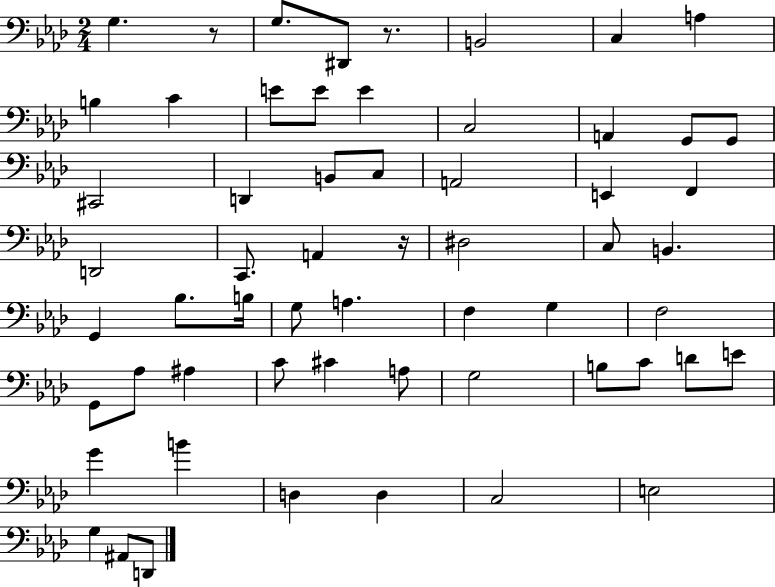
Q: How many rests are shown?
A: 3